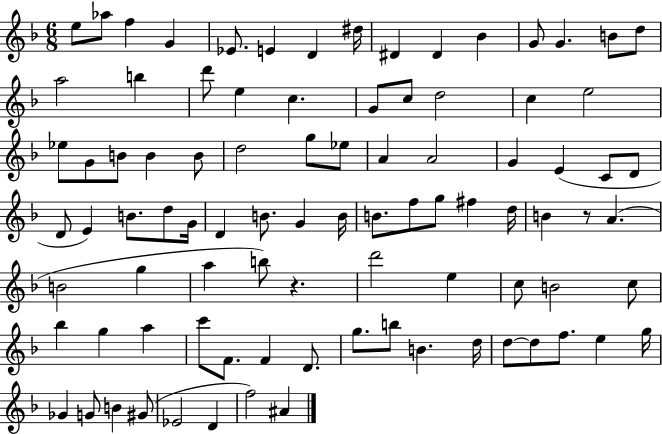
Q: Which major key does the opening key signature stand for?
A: F major